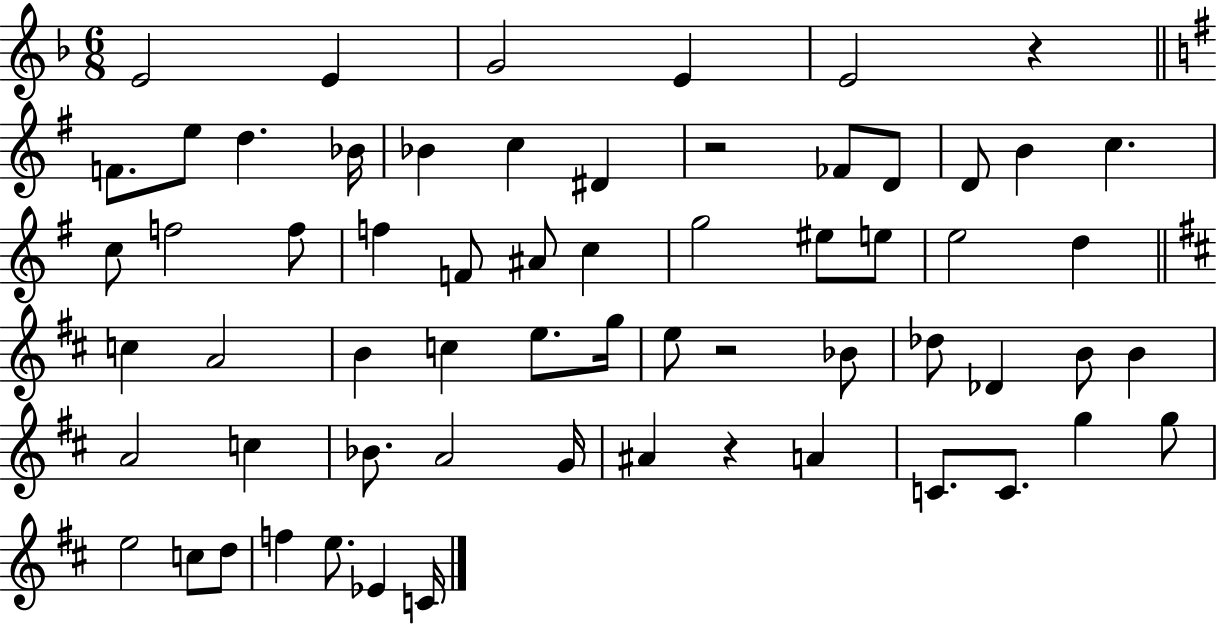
{
  \clef treble
  \numericTimeSignature
  \time 6/8
  \key f \major
  e'2 e'4 | g'2 e'4 | e'2 r4 | \bar "||" \break \key g \major f'8. e''8 d''4. bes'16 | bes'4 c''4 dis'4 | r2 fes'8 d'8 | d'8 b'4 c''4. | \break c''8 f''2 f''8 | f''4 f'8 ais'8 c''4 | g''2 eis''8 e''8 | e''2 d''4 | \break \bar "||" \break \key b \minor c''4 a'2 | b'4 c''4 e''8. g''16 | e''8 r2 bes'8 | des''8 des'4 b'8 b'4 | \break a'2 c''4 | bes'8. a'2 g'16 | ais'4 r4 a'4 | c'8. c'8. g''4 g''8 | \break e''2 c''8 d''8 | f''4 e''8. ees'4 c'16 | \bar "|."
}